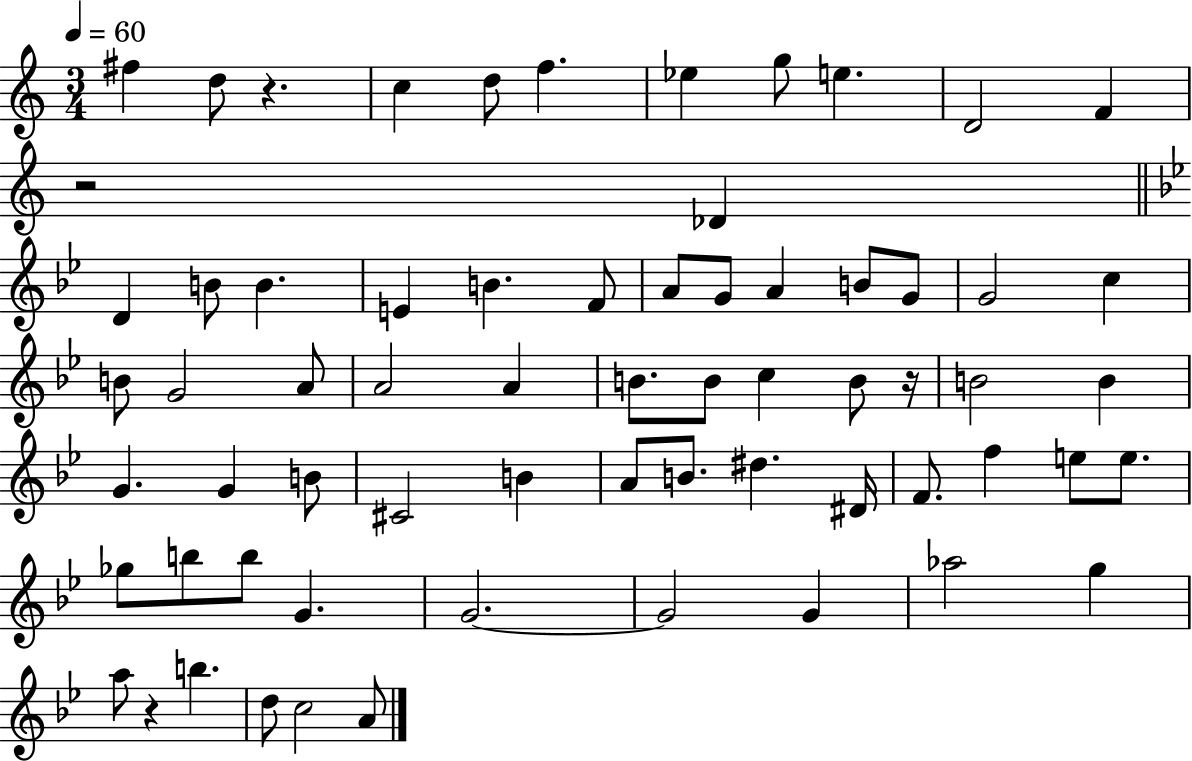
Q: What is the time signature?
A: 3/4